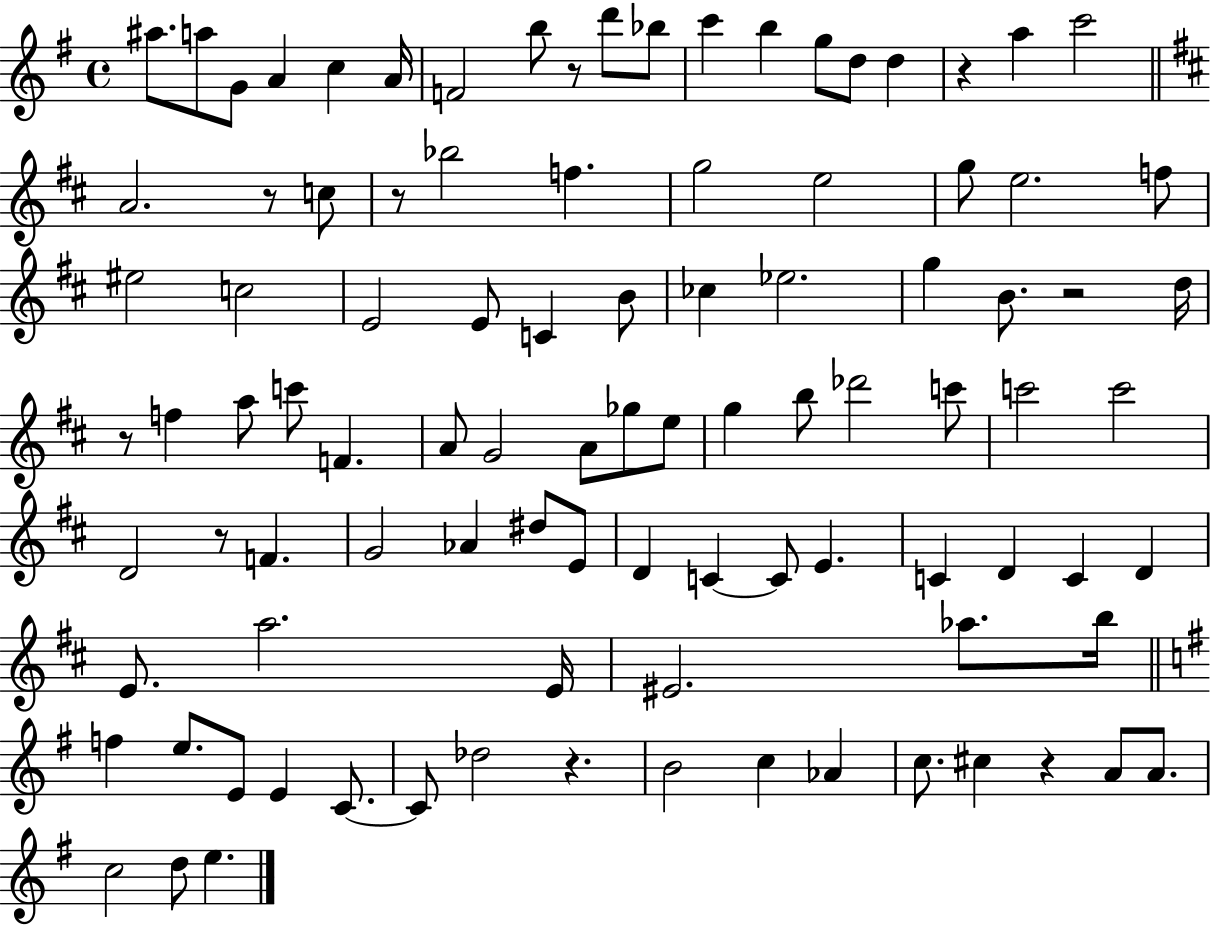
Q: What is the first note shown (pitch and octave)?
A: A#5